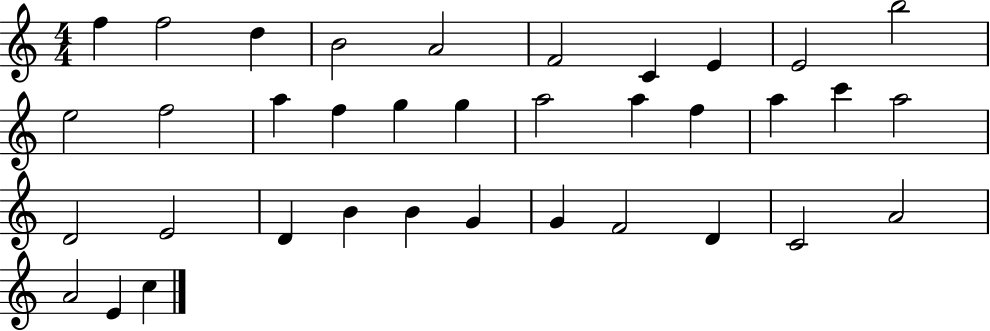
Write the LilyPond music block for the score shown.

{
  \clef treble
  \numericTimeSignature
  \time 4/4
  \key c \major
  f''4 f''2 d''4 | b'2 a'2 | f'2 c'4 e'4 | e'2 b''2 | \break e''2 f''2 | a''4 f''4 g''4 g''4 | a''2 a''4 f''4 | a''4 c'''4 a''2 | \break d'2 e'2 | d'4 b'4 b'4 g'4 | g'4 f'2 d'4 | c'2 a'2 | \break a'2 e'4 c''4 | \bar "|."
}